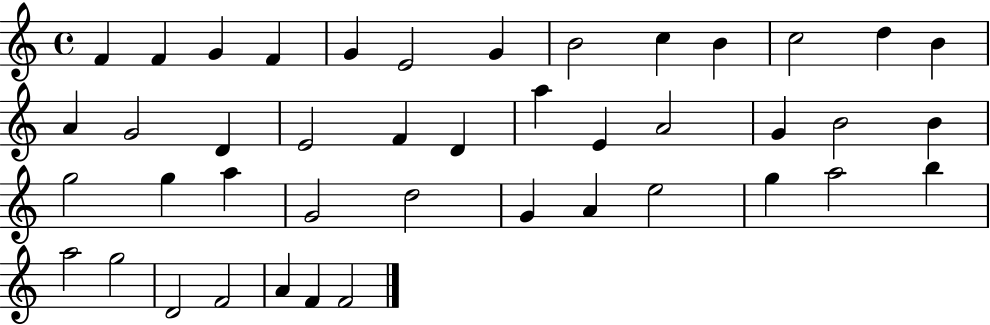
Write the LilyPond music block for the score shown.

{
  \clef treble
  \time 4/4
  \defaultTimeSignature
  \key c \major
  f'4 f'4 g'4 f'4 | g'4 e'2 g'4 | b'2 c''4 b'4 | c''2 d''4 b'4 | \break a'4 g'2 d'4 | e'2 f'4 d'4 | a''4 e'4 a'2 | g'4 b'2 b'4 | \break g''2 g''4 a''4 | g'2 d''2 | g'4 a'4 e''2 | g''4 a''2 b''4 | \break a''2 g''2 | d'2 f'2 | a'4 f'4 f'2 | \bar "|."
}